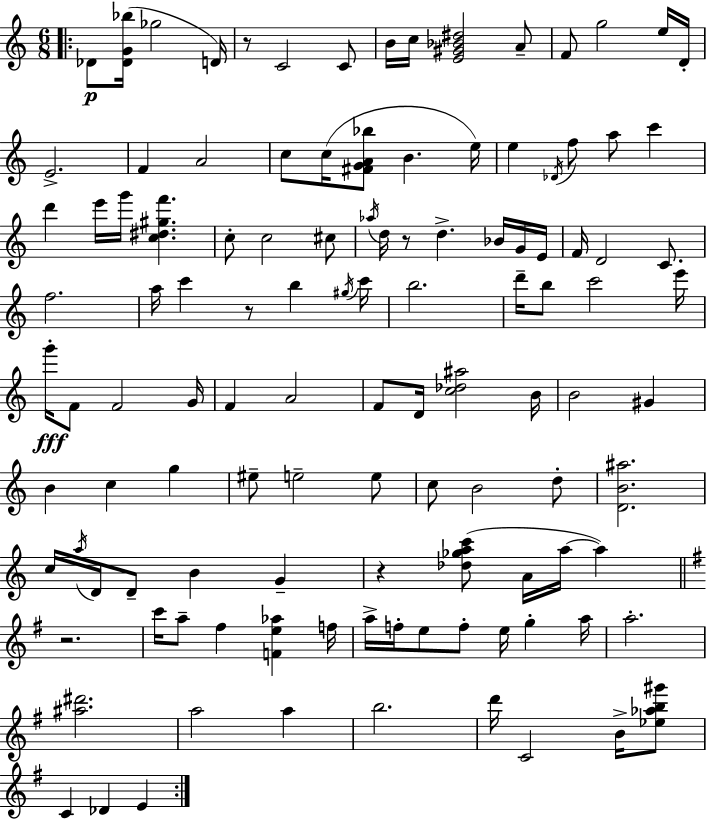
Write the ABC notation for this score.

X:1
T:
M:6/8
L:1/8
K:C
|: !p!_D ([_DG_b]/2 _g4 =D/2) | z C4 C | B/2 c/2 [E^G_B^d]4 !tenuto!A | F g4 e/2 .D/2 |
!accent!E6 | F2 A4 | c (c/2 [^FGA_b] =B3 e/2) | e2 {/_D/2} f a c'2 |
d'2 e'/2 g'/2 [c^d^gf']3 | .c c4 ^c | {/_a/2} d/2 z !accent!d3 _B/2 G/2 E/2 | F/2 D4 C3/2 |
f6 | a/2 c'2 z b2 {/^g/2} c'/2 | b6 | !tenuto!d'/2 b c'4 e'/2 |
!fff!.g'/2 F F4 G/2 | F2 A4 | F D/2 [c_d^a]4 B/2 | B4 ^G2 |
B2 c2 g2 | !tenuto!^e !tenuto!=e4 =e | c B4 .d | [DB^a]6 |
c/2 {/a/2} D/2 !tenuto!D B2 !tenuto!G2 | z2 ([_d_gac'] A/2 a/2- a2) ||
K:G
z6 | c'/2 !tenuto!a f2 [=Fe_a]2 =f/2 | !accent!a/2 .=f/2 e .=f e/2 .g2 a/2 | .a6 |
[^a^d']6 | a4 a2 | b6 | d'/2 C4 !accent!B/2 [_e_ab^g'] |
C2 _D2 E2 :|